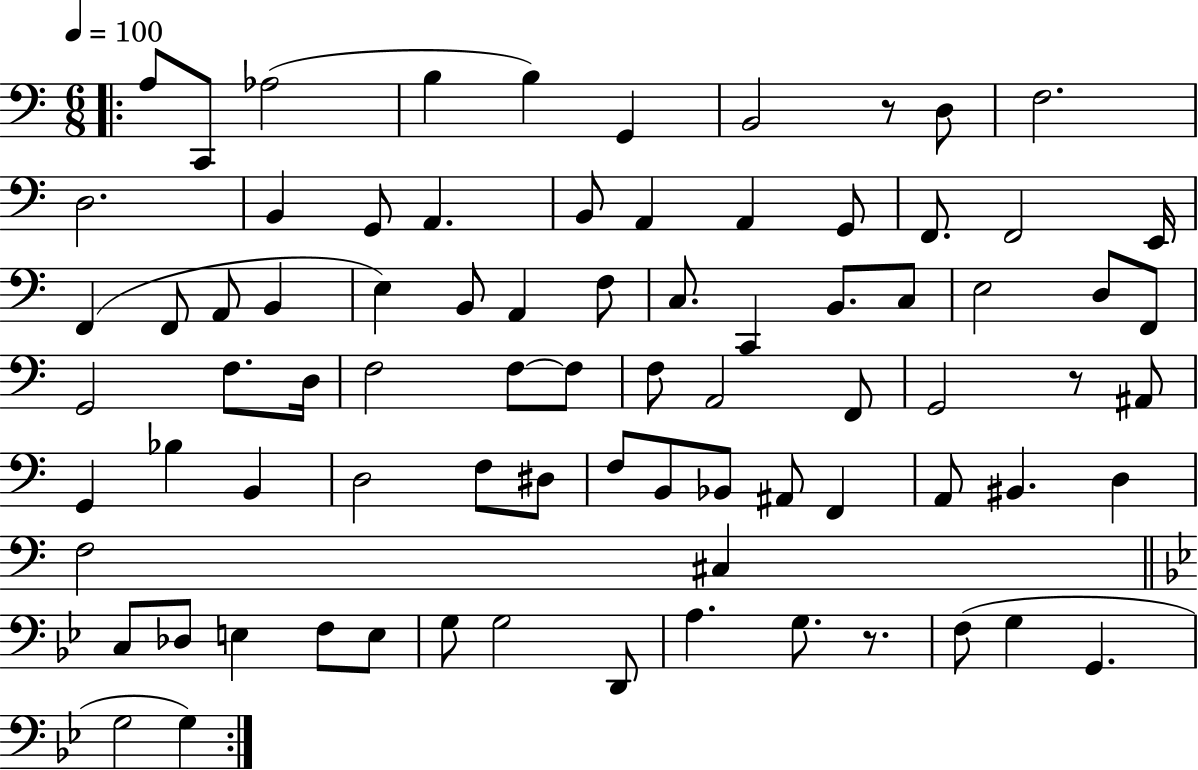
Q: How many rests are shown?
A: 3